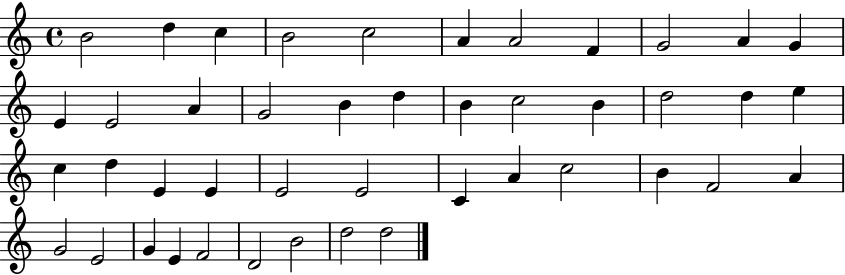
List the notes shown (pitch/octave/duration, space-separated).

B4/h D5/q C5/q B4/h C5/h A4/q A4/h F4/q G4/h A4/q G4/q E4/q E4/h A4/q G4/h B4/q D5/q B4/q C5/h B4/q D5/h D5/q E5/q C5/q D5/q E4/q E4/q E4/h E4/h C4/q A4/q C5/h B4/q F4/h A4/q G4/h E4/h G4/q E4/q F4/h D4/h B4/h D5/h D5/h